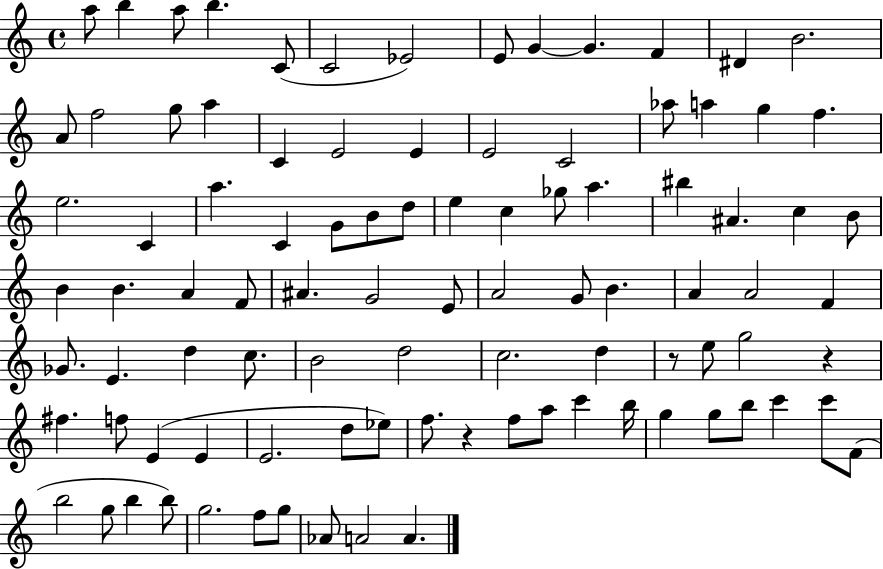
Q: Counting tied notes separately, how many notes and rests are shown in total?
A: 95